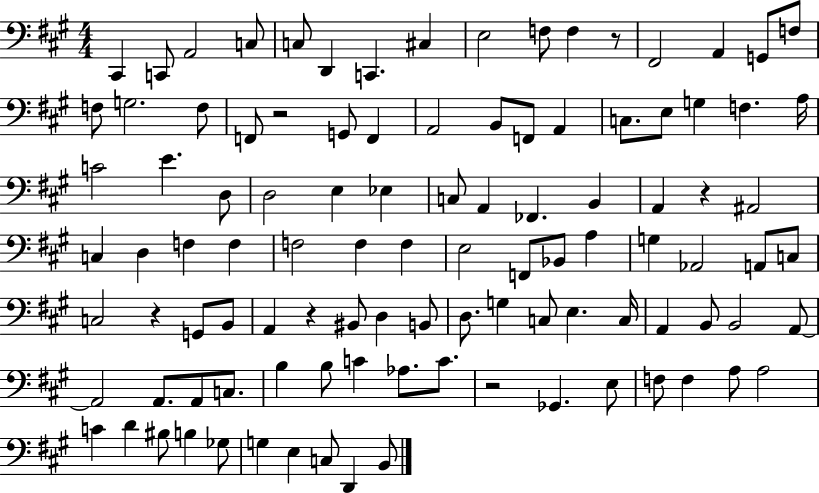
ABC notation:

X:1
T:
M:4/4
L:1/8
K:A clef=bass
C,,2 =C,, A,,4 =C, | =C, D,,2 =C,,3 ^C,2 | E,4 =F, =F,2 z | F,,4 A,,2 =G,, =F, |
=F, =G,6 =F, | =F,, z4 =G,, =F,,2 | A,,4 B,, =F,, A,,2 | =C,3/2 E, =G,2 =F,3 A,/2 |
=C4 E3 D, | D,4 E,2 _E,2 | =C, A,,2 _F,,3 B,,2 | A,,2 z2 ^A,,4 |
=C,2 D,2 =F,2 =F,2 | =F,4 =F,2 =F,2 | E,4 =F,, _B,, A,2 | =G,2 _A,,4 =A,, =C, |
=C,4 z2 =G,, B,, | A,,2 z2 ^B,, D,2 =B,, | D,3/2 =G,2 =C, E,3 =C,/2 | A,,2 B,, B,,4 A,,- |
A,,4 A,,3/2 A,, =C,3/2 | B,2 B, =C2 _A,3/2 =C3/2 | z4 _G,,3 E, | =F, =F,2 A, A,4 |
=C2 D2 ^B, =B,2 _G, | =G,2 E,2 =C, D,,2 B,, |]